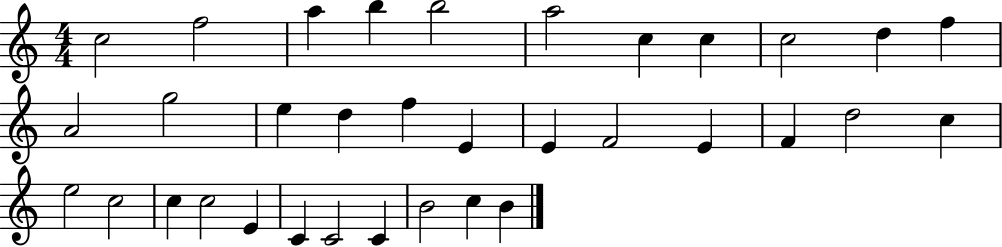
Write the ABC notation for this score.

X:1
T:
M:4/4
L:1/8
K:C
c4 f4 | a2 b2 b4 | a4 c2 c2 | c4 d2 f2 |
A4 g4 | e2 d2 f2 E2 | E2 F4 E2 | F2 d4 c2 |
e4 c4 | c2 c4 E2 | C2 C4 C2 | B4 c2 B2 |]